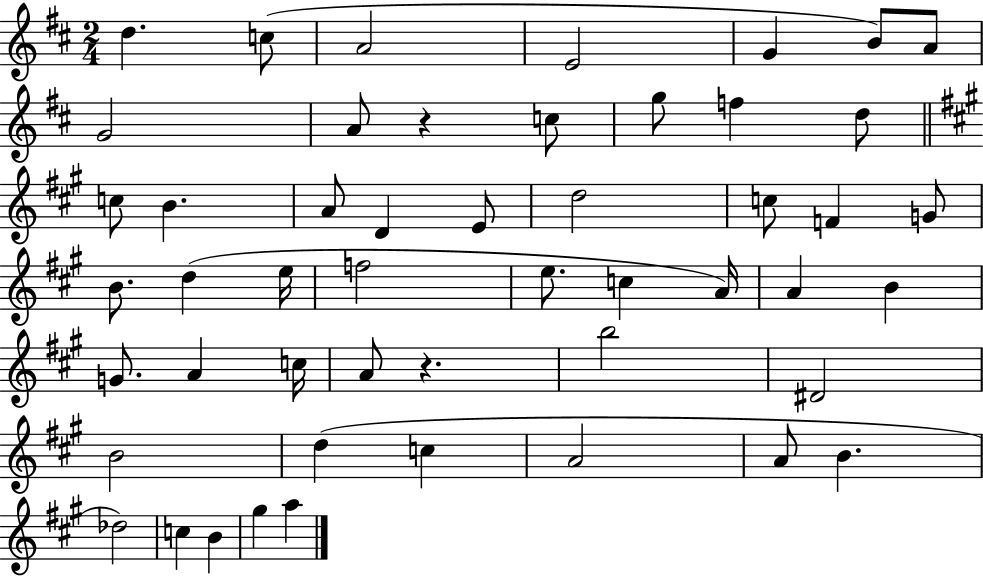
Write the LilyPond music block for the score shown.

{
  \clef treble
  \numericTimeSignature
  \time 2/4
  \key d \major
  d''4. c''8( | a'2 | e'2 | g'4 b'8) a'8 | \break g'2 | a'8 r4 c''8 | g''8 f''4 d''8 | \bar "||" \break \key a \major c''8 b'4. | a'8 d'4 e'8 | d''2 | c''8 f'4 g'8 | \break b'8. d''4( e''16 | f''2 | e''8. c''4 a'16) | a'4 b'4 | \break g'8. a'4 c''16 | a'8 r4. | b''2 | dis'2 | \break b'2 | d''4( c''4 | a'2 | a'8 b'4. | \break des''2) | c''4 b'4 | gis''4 a''4 | \bar "|."
}